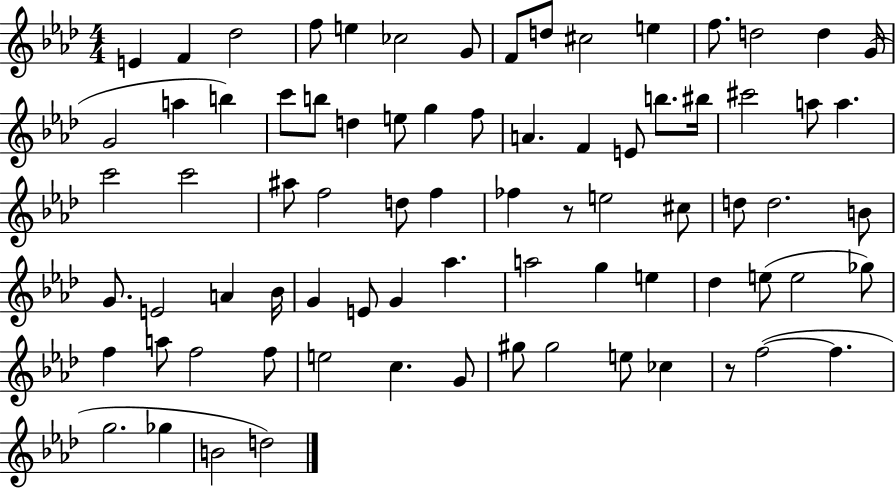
X:1
T:
M:4/4
L:1/8
K:Ab
=E2 F2 d4 | f =e2 _c4 G | F =d ^c4 =e2 | f3/2 =d4 =d2 (G/2 |
G4 =a2 =b2) | c' =b =d2 =e g2 f | =A3 F2 =E =b3/2 ^b/2 | ^c'4 =a =a3 |
c'4 c'4 | ^a f4 =d f2 | _f2 z =e4 ^c | =d =d6 =B |
G3/2 =E4 =A2 B/2 | G2 =E G2 a3 | =a4 g2 =e2 | d2 (=e =e4 _g) |
f2 =a f4 f | =e4 c3 G | ^g ^g4 =e _c2 | z (f4- f3 |
g6 _g2 | =B4 =d4) |]